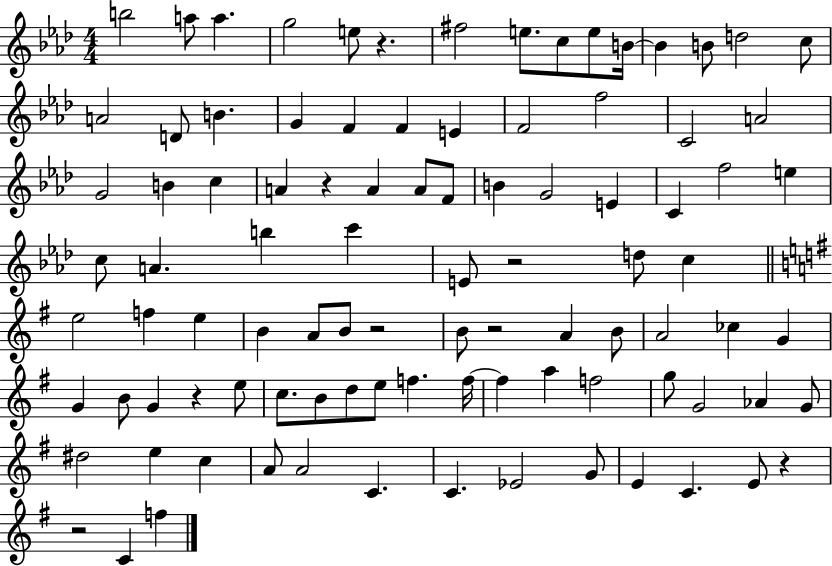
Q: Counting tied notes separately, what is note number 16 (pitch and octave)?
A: D4